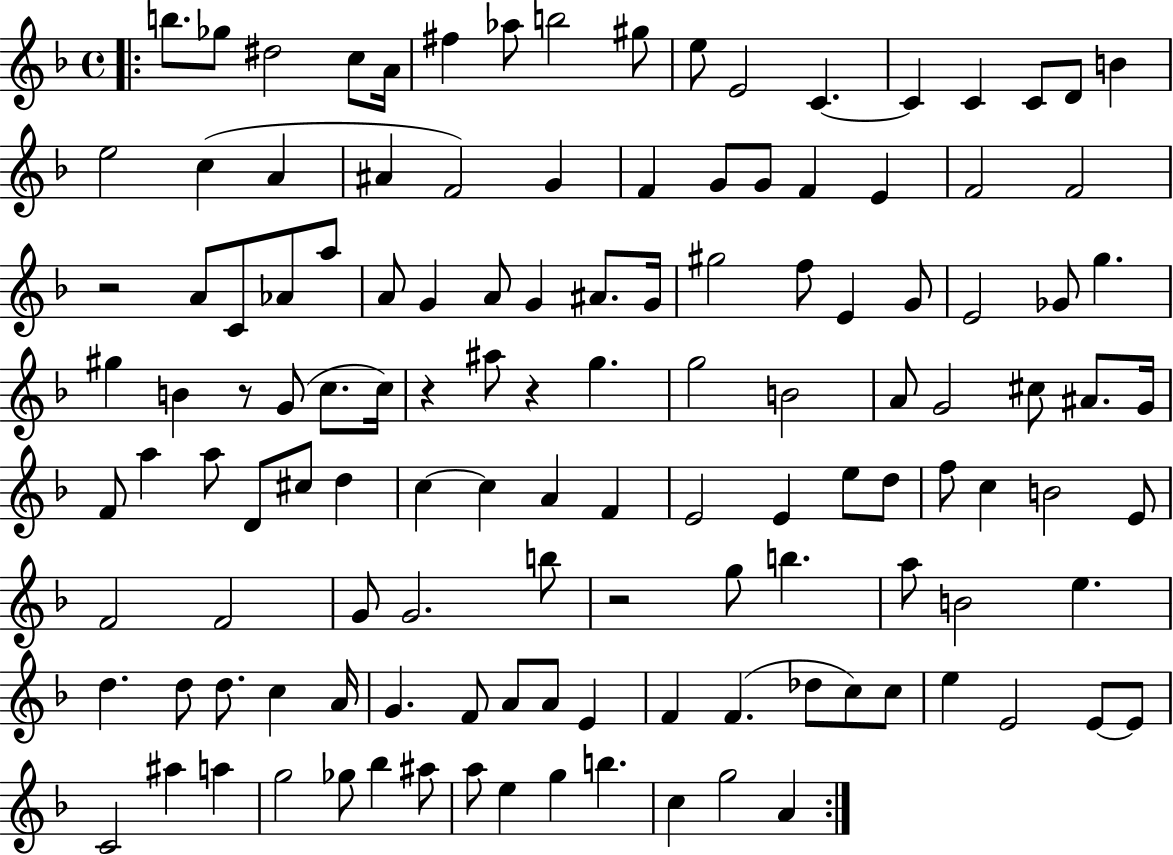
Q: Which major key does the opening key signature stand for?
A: F major